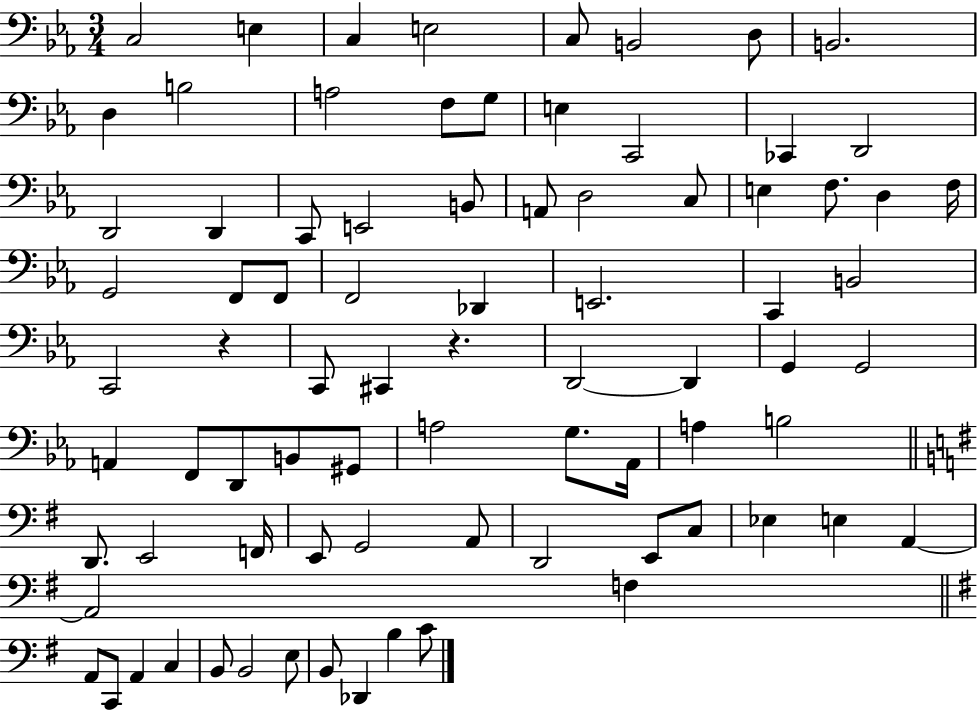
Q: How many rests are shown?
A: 2